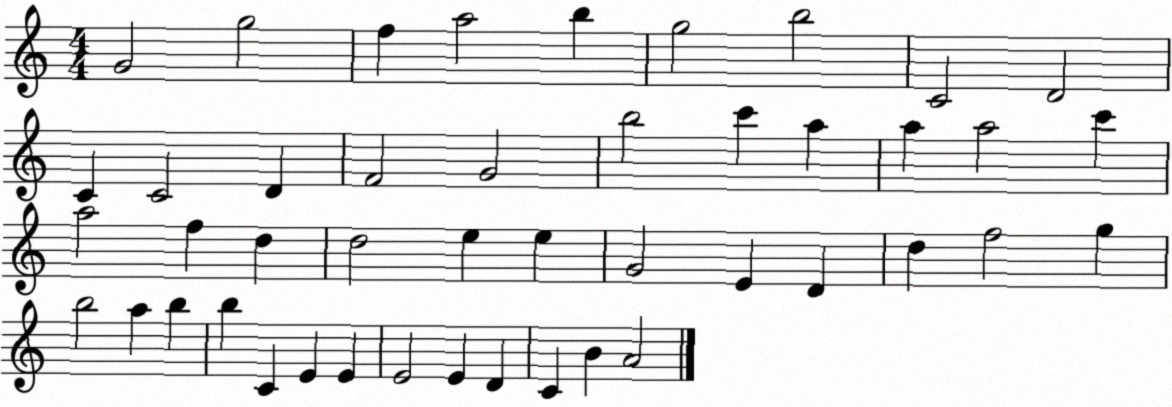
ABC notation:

X:1
T:
M:4/4
L:1/8
K:C
G4 g4 | f2 a4 b2 | g4 b4 | C4 D4 |
C2 C4 D2 | F4 G4 | b4 c'2 a2 | a2 a4 c'2 |
a4 f2 d2 | d4 e2 e2 | G4 E2 D2 | d2 f4 g2 |
b4 a2 b2 | b2 C2 E2 E2 | E4 E2 D2 | C2 B2 A4 |]